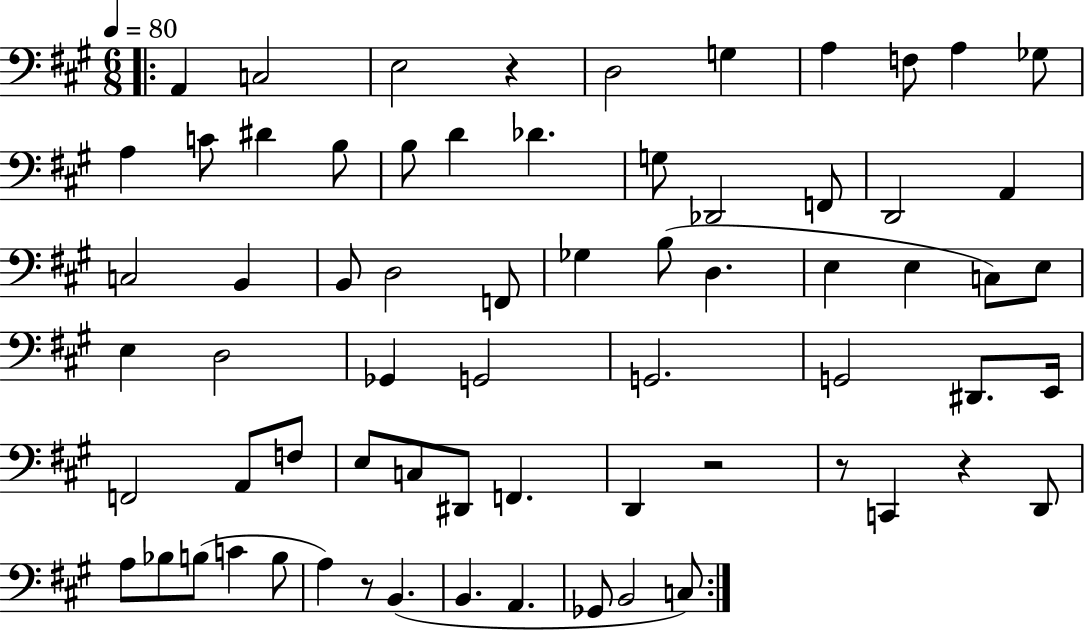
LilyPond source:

{
  \clef bass
  \numericTimeSignature
  \time 6/8
  \key a \major
  \tempo 4 = 80
  \repeat volta 2 { \bar ".|:" a,4 c2 | e2 r4 | d2 g4 | a4 f8 a4 ges8 | \break a4 c'8 dis'4 b8 | b8 d'4 des'4. | g8 des,2 f,8 | d,2 a,4 | \break c2 b,4 | b,8 d2 f,8 | ges4 b8( d4. | e4 e4 c8) e8 | \break e4 d2 | ges,4 g,2 | g,2. | g,2 dis,8. e,16 | \break f,2 a,8 f8 | e8 c8 dis,8 f,4. | d,4 r2 | r8 c,4 r4 d,8 | \break a8 bes8 b8( c'4 b8 | a4) r8 b,4.( | b,4. a,4. | ges,8 b,2 c8) | \break }
}